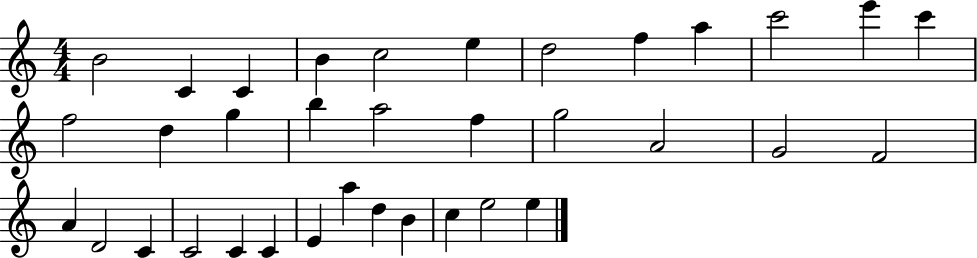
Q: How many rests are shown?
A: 0